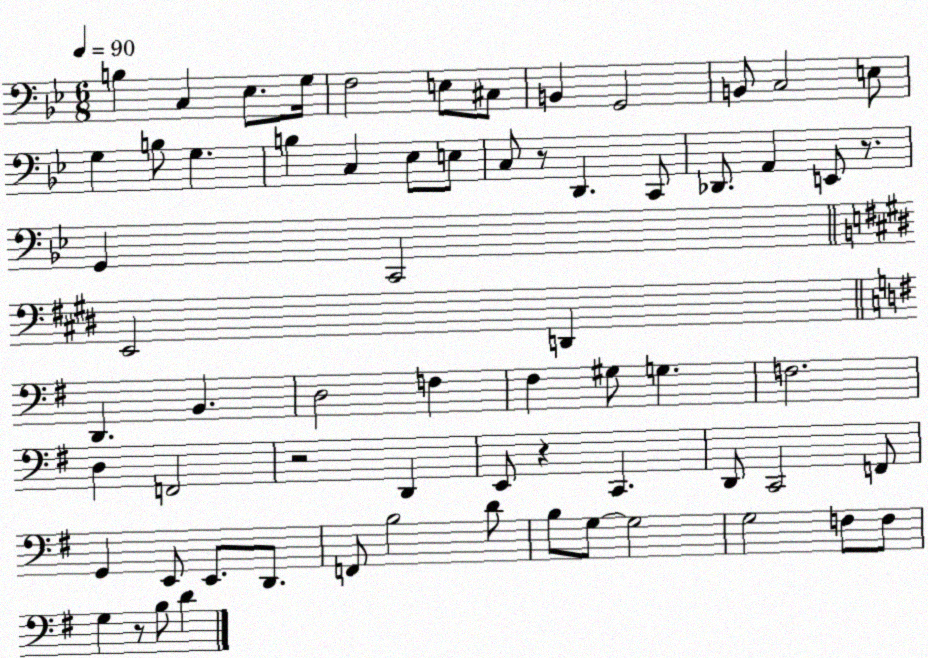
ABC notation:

X:1
T:
M:6/8
L:1/8
Q:1/4=90
K:Bb clef=bass
=B,2 C,2 E,3/2 G,/2 | F,4 =E, ^C, | =B,,2 G,,4 | =B,, C,4 =E, |
G,2 =B, G,3 | =B,2 C,2 E, =E, | C, z D,,3 C,, | _D,,3/2 A,,2 =E,, z3/2 |
G,,2 C,,4 ||
K:E clef=bass
E,,4 =D,,2 ||
K:Em clef=bass
D,,3 B,,3 | D,4 =F,2 | F,2 ^G, =G,3 | =F,6 |
D,2 =F,,4 | z4 D,,2 | E,, z2 C,,3 | D,, C,,4 =F,, |
G,,2 E,, E,,3/2 D,,3/2 | =F,, B,4 D | B, G,- G,4 | G,4 =F, =F, |
G,2 z B, D2 |]